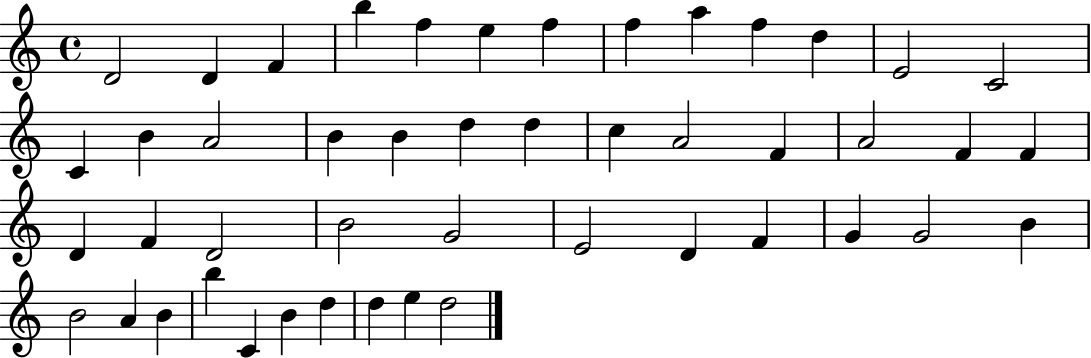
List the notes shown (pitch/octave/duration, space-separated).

D4/h D4/q F4/q B5/q F5/q E5/q F5/q F5/q A5/q F5/q D5/q E4/h C4/h C4/q B4/q A4/h B4/q B4/q D5/q D5/q C5/q A4/h F4/q A4/h F4/q F4/q D4/q F4/q D4/h B4/h G4/h E4/h D4/q F4/q G4/q G4/h B4/q B4/h A4/q B4/q B5/q C4/q B4/q D5/q D5/q E5/q D5/h